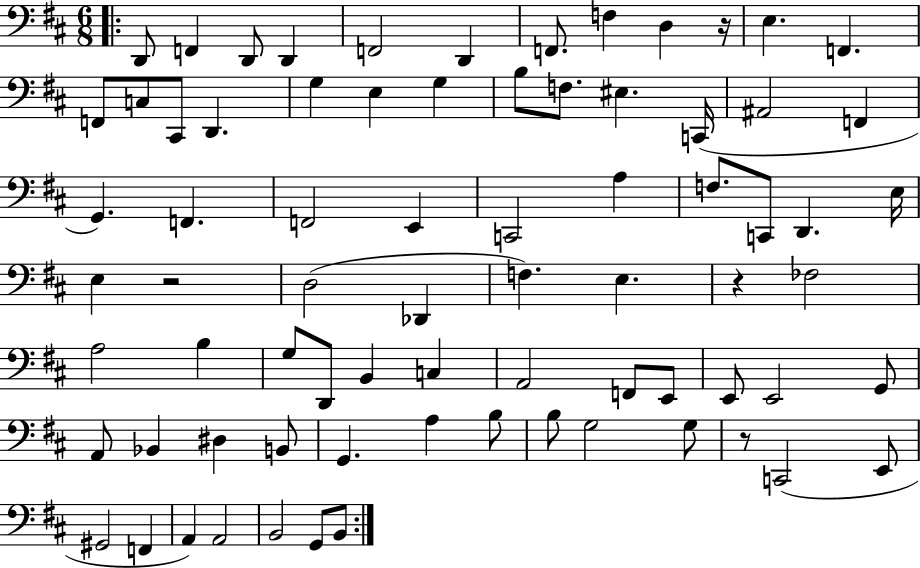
X:1
T:
M:6/8
L:1/8
K:D clef=bass
|: D,, =F,,2 D,, D,,2 | =F,,4 D,,2 | =F,,3/2 =F,2 D,2 z/2 | E,3 =F,,3 |
=F,, =C, ^C,, D,,3 | G,2 E,2 G,2 | B, =F,3/2 ^E,3 (=C,,/2 | ^A,,4 =F,,2 |
G,,3) =F,,3 | =F,,4 E,,2 | =C,,4 A,2 | =F,3/2 =C,, D,,3 E,/2 |
E,2 z4 | (D,4 _D,,2 | =F,3) E,3 | z2 _F,4 |
A,4 B,2 | G, D,, B,,2 =C,2 | A,,4 =F,, E,, | E,, E,,4 G,, |
A,, _B,,2 ^D,2 =B,, | G,,3 A,2 B, | B, G,4 G, | z (=C,,4 E,, |
^G,,4 =F,,2 | A,,2) A,,4 | B,,4 G,, B,, :|